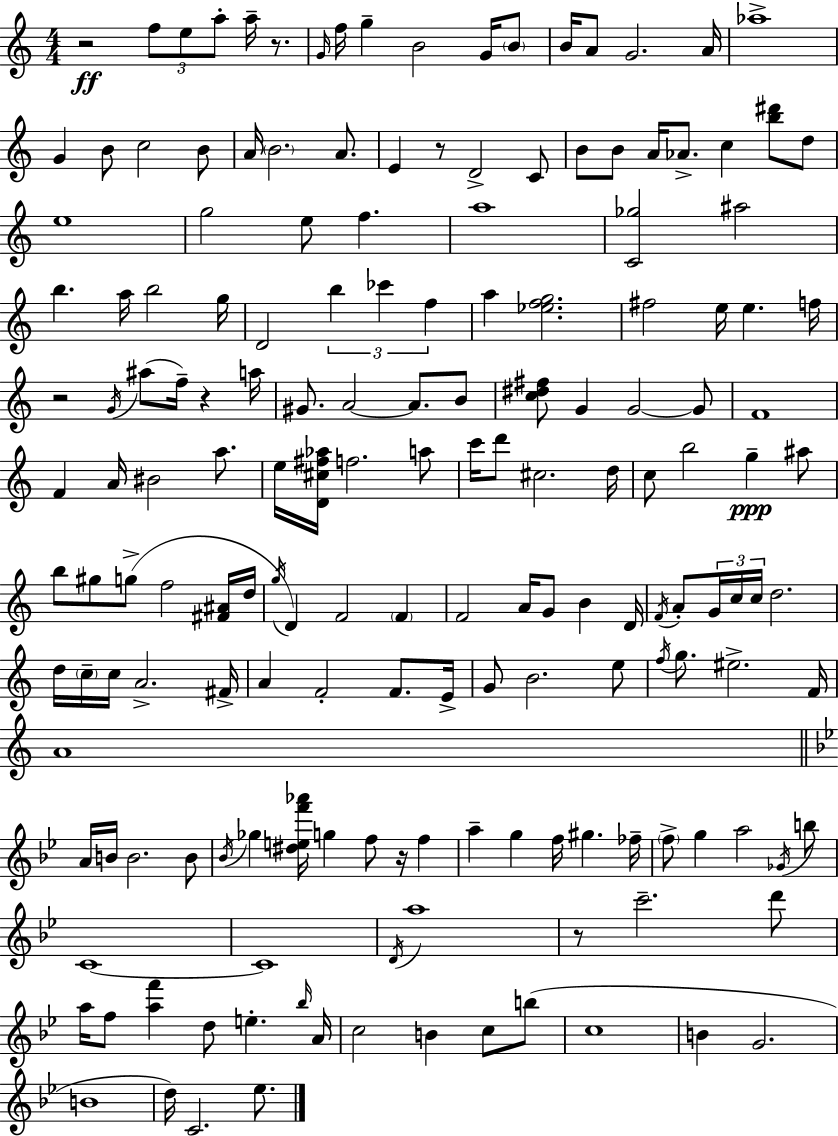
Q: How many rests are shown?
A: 7